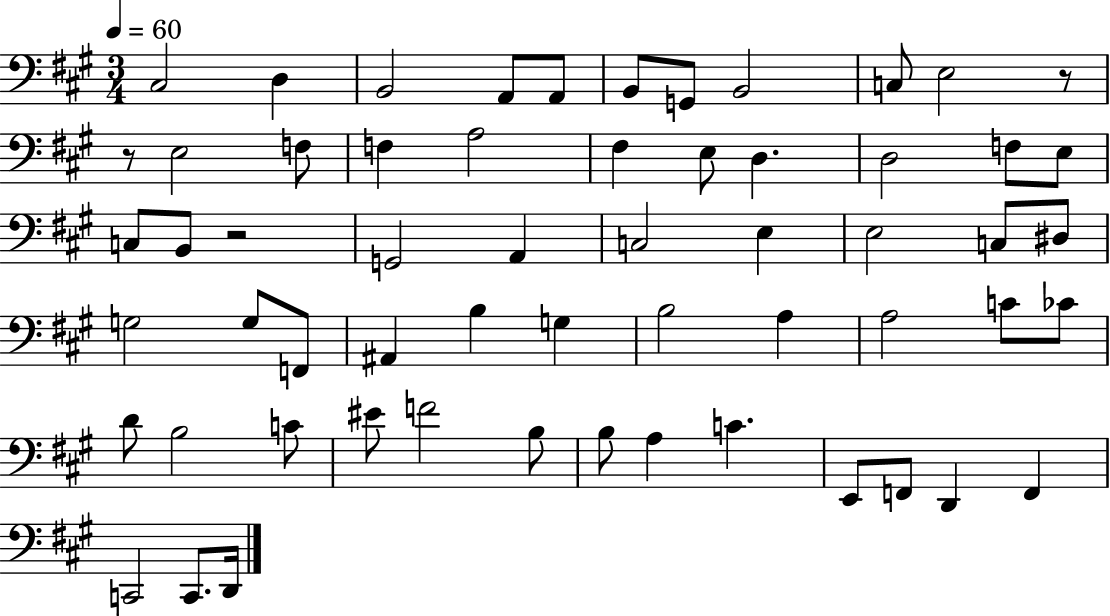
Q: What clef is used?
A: bass